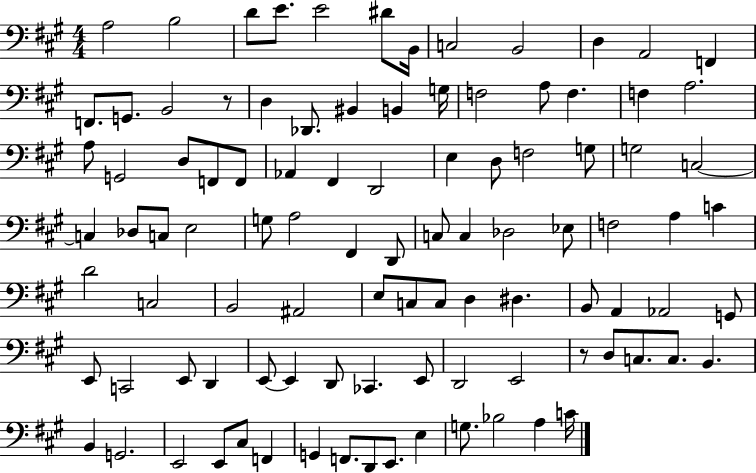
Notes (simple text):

A3/h B3/h D4/e E4/e. E4/h D#4/e B2/s C3/h B2/h D3/q A2/h F2/q F2/e. G2/e. B2/h R/e D3/q Db2/e. B#2/q B2/q G3/s F3/h A3/e F3/q. F3/q A3/h. A3/e G2/h D3/e F2/e F2/e Ab2/q F#2/q D2/h E3/q D3/e F3/h G3/e G3/h C3/h C3/q Db3/e C3/e E3/h G3/e A3/h F#2/q D2/e C3/e C3/q Db3/h Eb3/e F3/h A3/q C4/q D4/h C3/h B2/h A#2/h E3/e C3/e C3/e D3/q D#3/q. B2/e A2/q Ab2/h G2/e E2/e C2/h E2/e D2/q E2/e E2/q D2/e Cb2/q. E2/e D2/h E2/h R/e D3/e C3/e. C3/e. B2/q. B2/q G2/h. E2/h E2/e C#3/e F2/q G2/q F2/e. D2/e E2/e. E3/q G3/e. Bb3/h A3/q C4/s